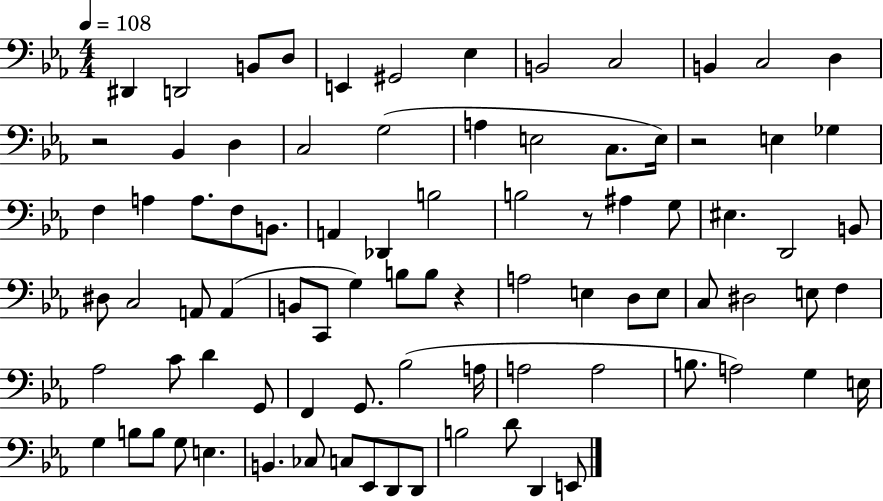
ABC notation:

X:1
T:
M:4/4
L:1/8
Q:1/4=108
K:Eb clef=bass
^D,,2 =D,,4 =B,, =D, | =E,,2 ^G,,4 _E,2 | =B,,4 C,4 | =B,,2 C,4 D,2 |
z4 B,,2 D,2 | C,4 (G,4 | =A,2 =E,4 C,3/2 =E,/2) | z4 =E,2 _G,2 |
F,2 =A,2 =A,3/2 F, =B,,3/2 | =A,,2 _D,,2 =B,4 | =B,4 z ^A,2 G, | ^E,3 D,,4 =B,, |
^D, C,4 =A,, (=A,,2 | =B,, C,, G,2) =B, =B, z2 | =A,4 =E,2 D, =E, | C, ^D,4 =E, F,2 |
A,4 C D2 G,, | F,,2 G,,3/2 (B,4 =A,/2 | =A,4 =A,4 | =B,3/2 =A,4) G,2 =E,/2 |
G,2 =B, =B, G, =E,3 | =B,,3 _C, =C, E,, D,, D,, | =B,4 D D,,2 =E,, |]